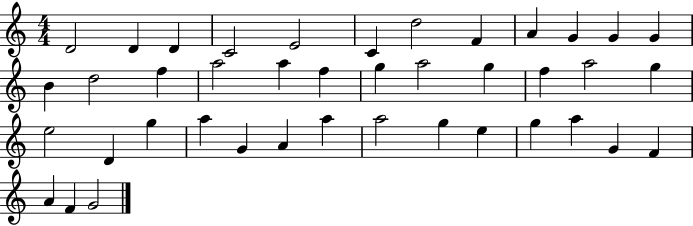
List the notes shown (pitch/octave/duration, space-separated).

D4/h D4/q D4/q C4/h E4/h C4/q D5/h F4/q A4/q G4/q G4/q G4/q B4/q D5/h F5/q A5/h A5/q F5/q G5/q A5/h G5/q F5/q A5/h G5/q E5/h D4/q G5/q A5/q G4/q A4/q A5/q A5/h G5/q E5/q G5/q A5/q G4/q F4/q A4/q F4/q G4/h